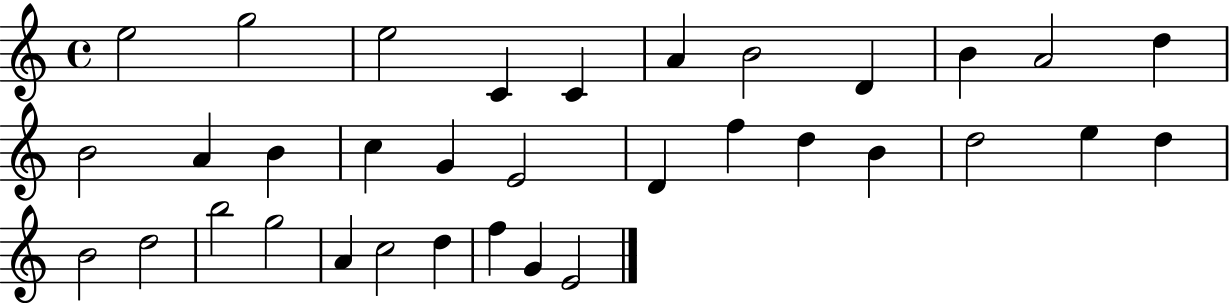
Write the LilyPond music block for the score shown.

{
  \clef treble
  \time 4/4
  \defaultTimeSignature
  \key c \major
  e''2 g''2 | e''2 c'4 c'4 | a'4 b'2 d'4 | b'4 a'2 d''4 | \break b'2 a'4 b'4 | c''4 g'4 e'2 | d'4 f''4 d''4 b'4 | d''2 e''4 d''4 | \break b'2 d''2 | b''2 g''2 | a'4 c''2 d''4 | f''4 g'4 e'2 | \break \bar "|."
}